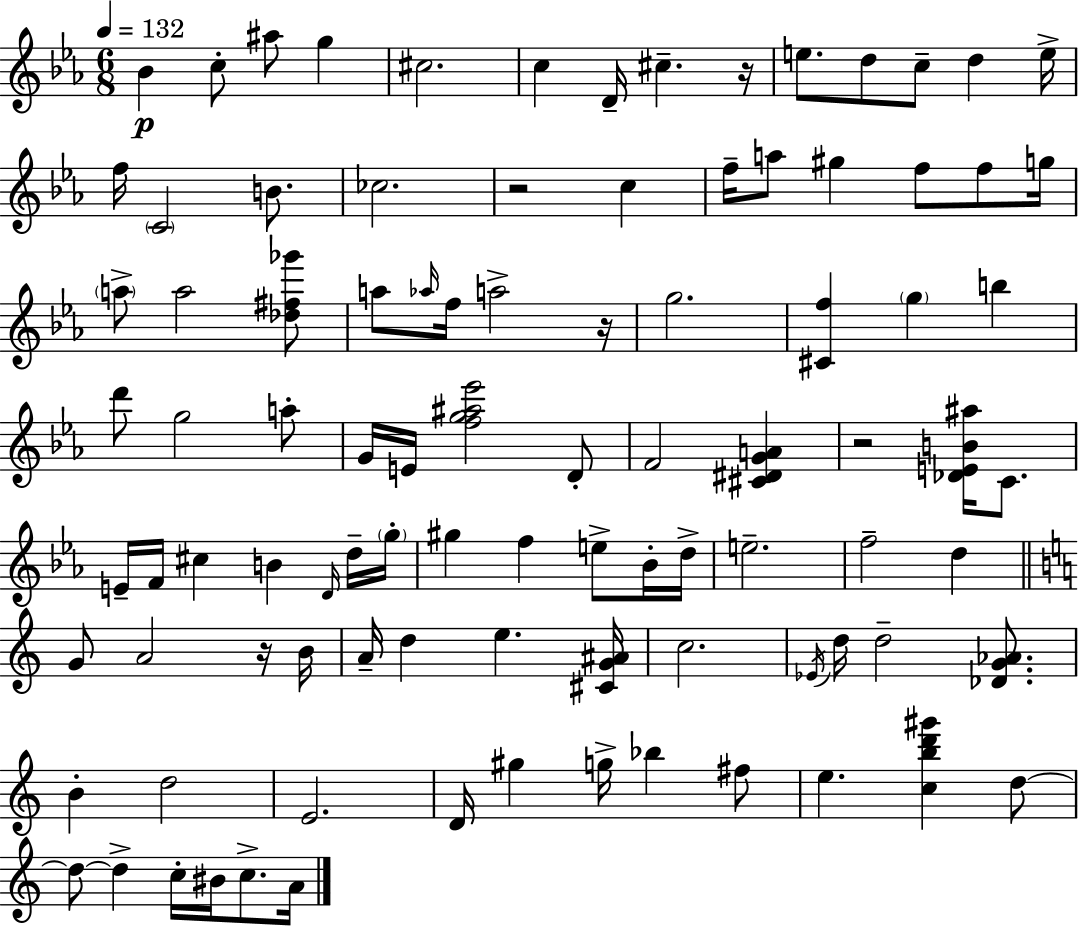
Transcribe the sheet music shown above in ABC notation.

X:1
T:
M:6/8
L:1/8
Q:1/4=132
K:Eb
!p!B2 .c ^a g2 | ^c6 | c2 !tenuto!D/2 !tenuto!^c3 z/2 | =e3/2 d !tenuto!c d2 !accent!=e/2 |
f/2 C4 =B3/2 | _c6 | z4 c2 | !tenuto!f/2 =a ^g2 f f =g/2 |
!accent!=a =a4 [_d^f_g'] | =a {_a/2} f/2 !accent!=a4 z/2 | g6 | [^Cf]2 g2 =b2 |
d' g4 .=a | G/2 =E/2 [fg^a_e']4 .D | F4 [^C^DG=A]2 | z4 [_D=E=B^a]/2 C3/2 |
!tenuto!=E/2 F/2 ^c2 =B2 {D/2} !tenuto!d/2 .g/2 | ^g2 f2 !accent!=e .B/2 !accent!d/2 | !tenuto!=e6 | !tenuto!f4 d2 ||
K:C
G A4 z/2 B/2 | !tenuto!A/2 d2 e3 [^CG^A]/2 | c6 | {/_E/2} d/2 !tenuto!d4 [_DG_A]3/2 |
.B2 d4 | E6 | D/2 ^g2 !accent!=g/2 _b2 ^f | e3 [cbd'^g']2 d- |
d- !accent!d2 .c/2 ^B/2 !accent!c3/2 A/2 |]